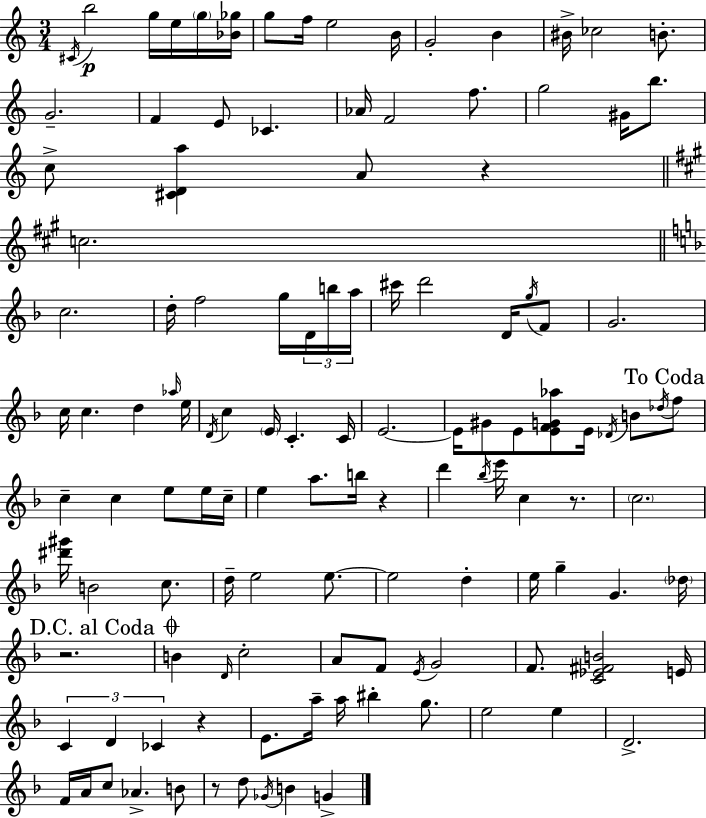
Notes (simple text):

{C#4/s} B5/h G5/s E5/s G5/s [Bb4,Gb5]/s G5/e F5/s E5/h B4/s G4/h B4/q B#4/s Cb5/h B4/e. G4/h. F4/q E4/e Cb4/q. Ab4/s F4/h F5/e. G5/h G#4/s B5/e. C5/e [C#4,D4,A5]/q A4/e R/q C5/h. C5/h. D5/s F5/h G5/s 3(D4/s B5/s A5/s) C#6/s D6/h D4/s {G5/s} F4/e G4/h. C5/s C5/q. D5/q {Ab5/s} E5/s {D4/s} C5/q E4/s C4/q. C4/s E4/h. E4/s G#4/e E4/e [E4,F4,G4,Ab5]/e E4/s {Db4/s} B4/e {Db5/s} F5/e C5/q C5/q E5/e E5/s C5/s E5/q A5/e. B5/s R/q D6/q {Bb5/s} E6/s C5/q R/e. C5/h. [D#6,G#6]/s B4/h C5/e. D5/s E5/h E5/e. E5/h D5/q E5/s G5/q G4/q. Db5/s R/h. B4/q {D4/s} C5/h A4/e F4/e {E4/s} G4/h F4/e. [C4,Eb4,F#4,B4]/h E4/s 3(C4/q D4/q Cb4/q) R/q E4/e. A5/s A5/s B#5/q G5/e. E5/h E5/q D4/h. F4/s A4/s C5/e Ab4/q. B4/e R/e D5/e {Gb4/s} B4/q G4/q